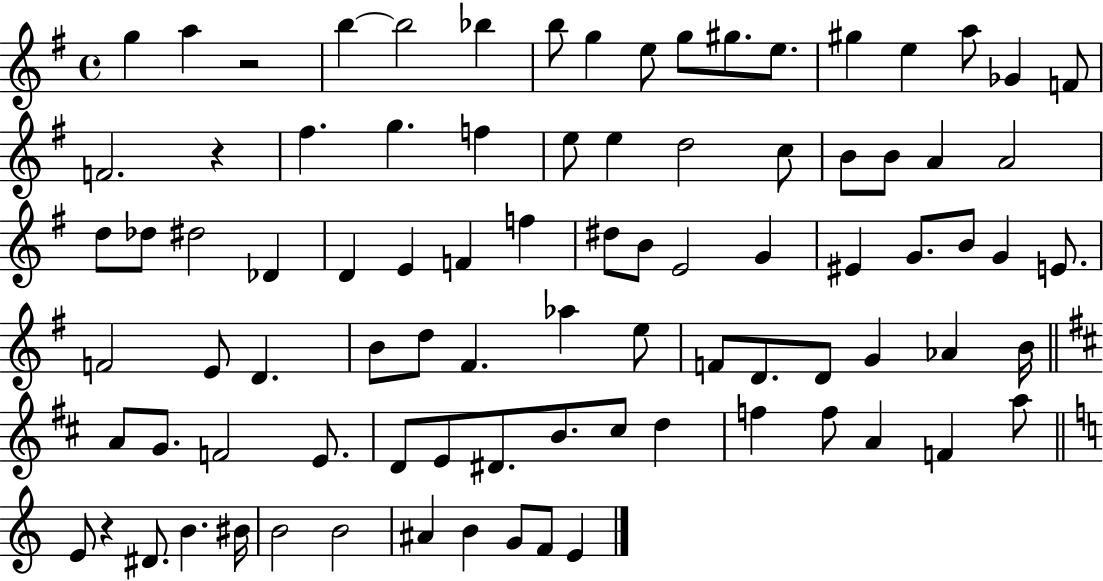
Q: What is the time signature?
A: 4/4